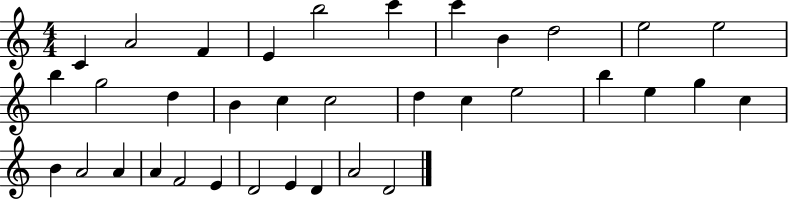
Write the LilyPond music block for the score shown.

{
  \clef treble
  \numericTimeSignature
  \time 4/4
  \key c \major
  c'4 a'2 f'4 | e'4 b''2 c'''4 | c'''4 b'4 d''2 | e''2 e''2 | \break b''4 g''2 d''4 | b'4 c''4 c''2 | d''4 c''4 e''2 | b''4 e''4 g''4 c''4 | \break b'4 a'2 a'4 | a'4 f'2 e'4 | d'2 e'4 d'4 | a'2 d'2 | \break \bar "|."
}